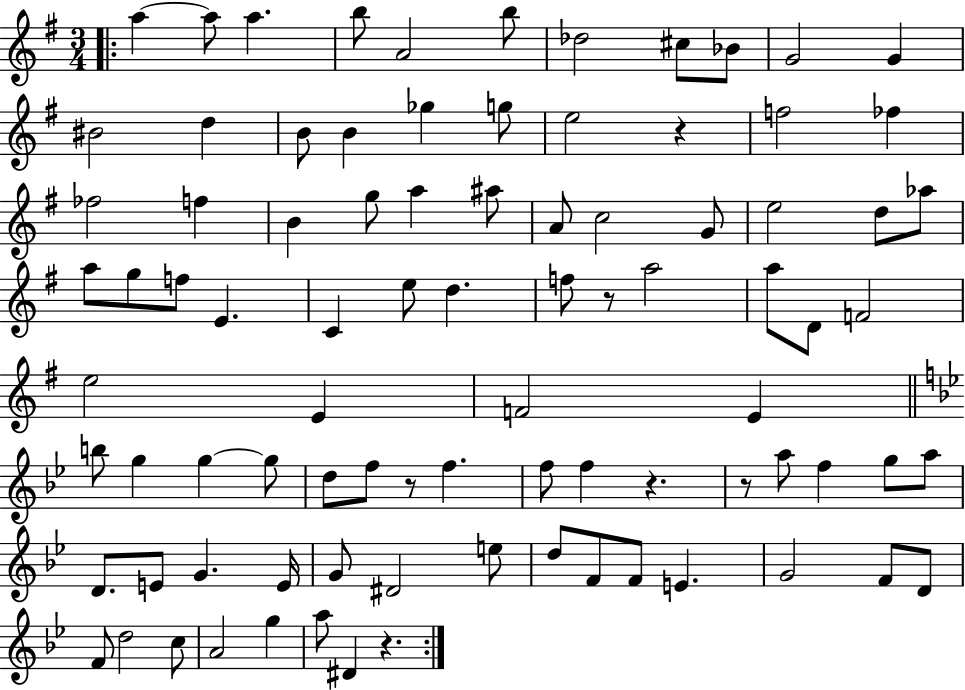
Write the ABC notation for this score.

X:1
T:
M:3/4
L:1/8
K:G
|: a2- a a3 | b A4 b | _d4 ^c _B | G4 G2 |
^B4 d2 | B B2 _g2 =g | e4 z2 | =f4 _f2 |
_f4 =f2 | B2 g a2 ^a | A c4 G | e4 d _a |
a g =f E3 | C2 e d3 | =f z a4 | a D =F4 |
e4 E2 | =F4 E2 ||
K:Bb
=b g2 g2- g | d f z f3 | f f2 z3 | z a f2 g a |
D3/2 =E G3 =E/2 | G ^D4 =e | d F F =E3 | G4 F D |
F d4 c | A4 g2 | a ^D2 z3 :|